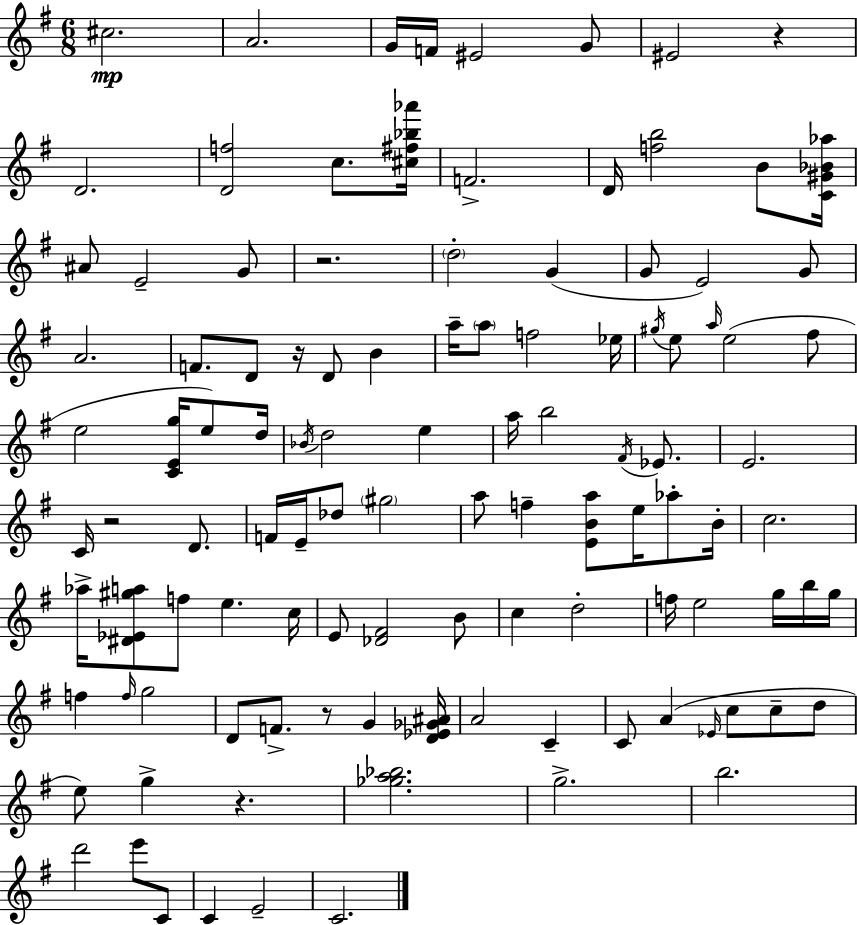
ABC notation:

X:1
T:
M:6/8
L:1/8
K:Em
!mp!^c6 | A6 | G/2 =F/2 ^E4 G | ^E4 z2 |
D6 | [D=f]4 c3/2 [^c^f_b_a']/2 | !accent!=F6 | D/2 [=fb]4 B [C^G_B_a]/2 |
^A !tenuto!E4 G | z6 | .d4 (G2 | G E4) G |
A6 | =F3/2 D z/2 D B2 | !tenuto!a/2 a =f4 _e/2 | {/^g/2} e {a/2} (e4 f |
e4 [CEg]/2 e) d/2 | {/_B/2} d4 e2 | a/2 b4 {/F/2} _E3/2 | E6 |
C/2 z4 D3/2 | =F/2 !tenuto!E/2 _d ^g4 | a !tenuto!=f2 [EBa] e/2 ._a .B/2 | c6 |
!accent!_a/2 [^D_E^g=a] =f =e3 c/2 | E [_DF]4 B | c2 .d4 | =f/2 e4 g/2 b/2 g/2 |
=f2 {=f/2} g4 | D !accent!=F3/2 z G2 [D_E_G^A]/2 | A4 !tenuto!C2 | C (A2 {_E/2} c !tenuto!c d |
e) !accent!g2 z3 | [_ga_b]6 | !accent!g6 | b6 |
d'4 e' C | C2 !tenuto!E4 | C6 |]